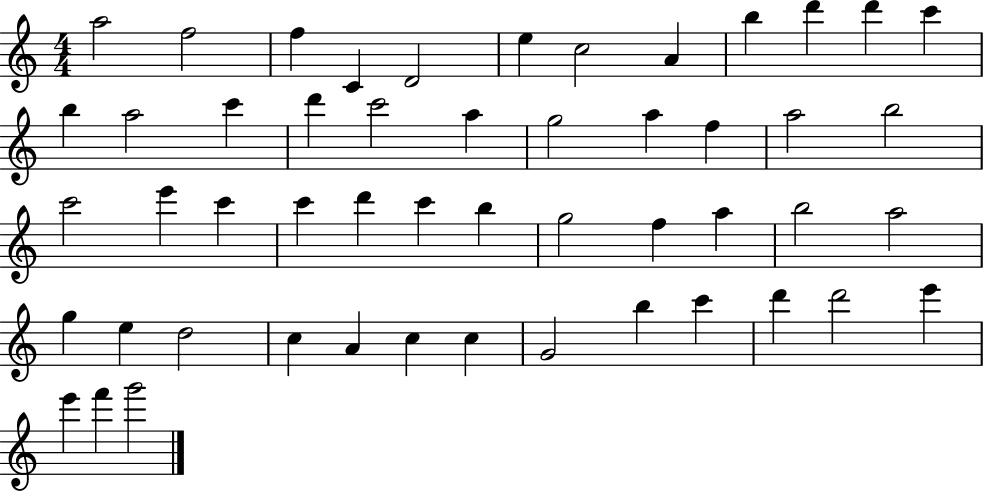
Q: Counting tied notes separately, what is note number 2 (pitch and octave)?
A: F5